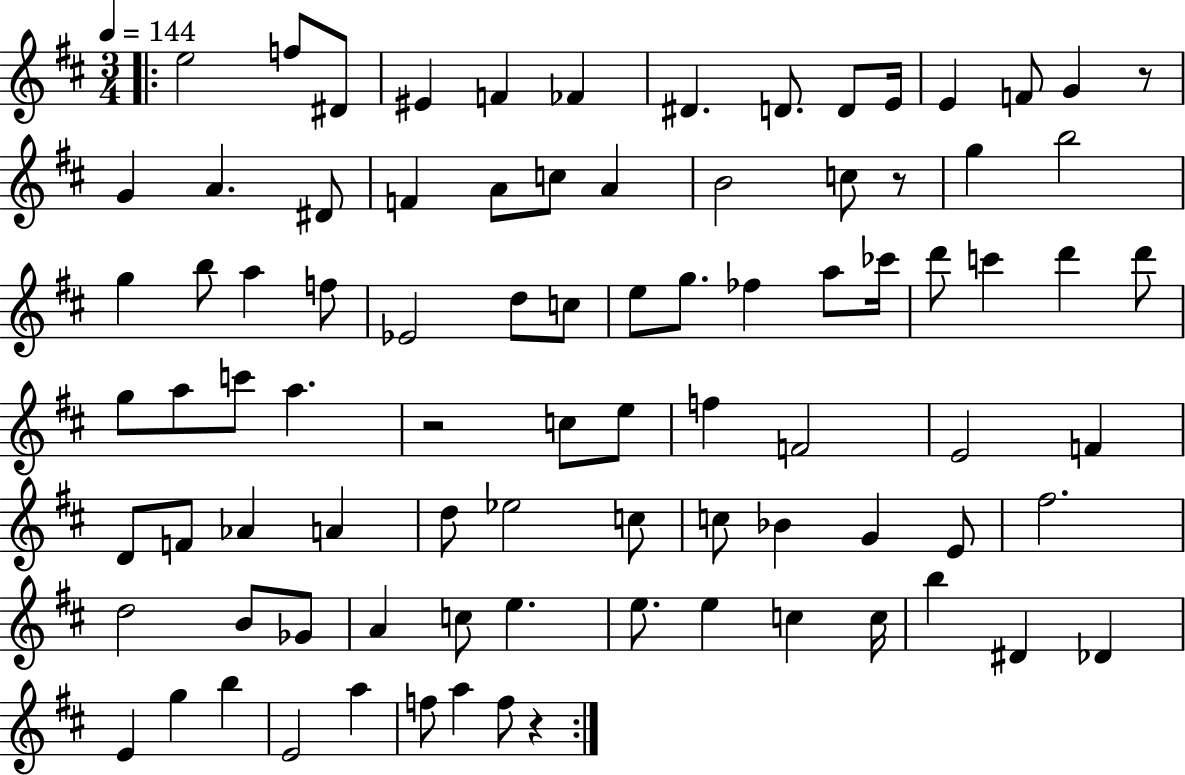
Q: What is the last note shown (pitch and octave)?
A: F5